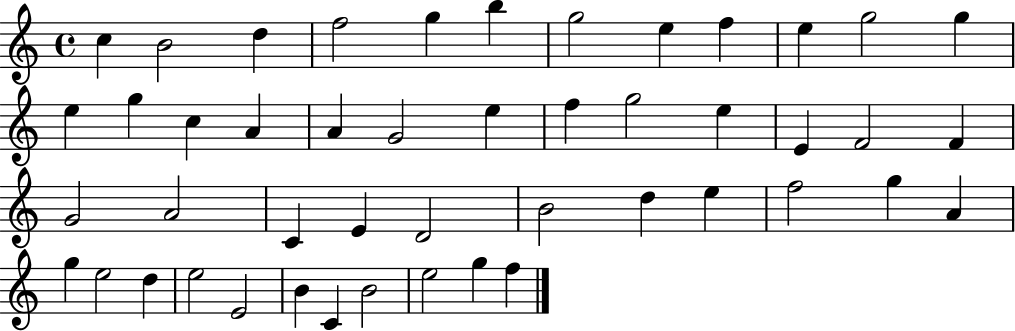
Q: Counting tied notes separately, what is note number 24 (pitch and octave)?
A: F4